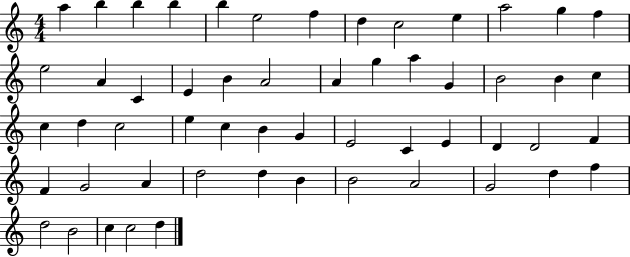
{
  \clef treble
  \numericTimeSignature
  \time 4/4
  \key c \major
  a''4 b''4 b''4 b''4 | b''4 e''2 f''4 | d''4 c''2 e''4 | a''2 g''4 f''4 | \break e''2 a'4 c'4 | e'4 b'4 a'2 | a'4 g''4 a''4 g'4 | b'2 b'4 c''4 | \break c''4 d''4 c''2 | e''4 c''4 b'4 g'4 | e'2 c'4 e'4 | d'4 d'2 f'4 | \break f'4 g'2 a'4 | d''2 d''4 b'4 | b'2 a'2 | g'2 d''4 f''4 | \break d''2 b'2 | c''4 c''2 d''4 | \bar "|."
}